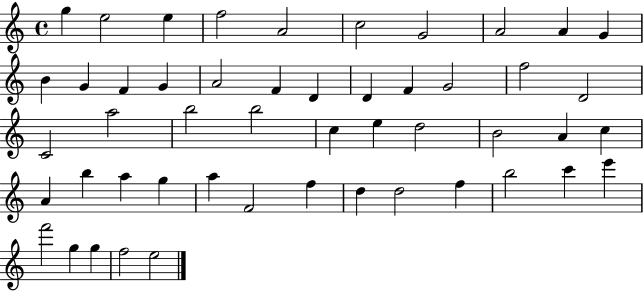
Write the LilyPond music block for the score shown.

{
  \clef treble
  \time 4/4
  \defaultTimeSignature
  \key c \major
  g''4 e''2 e''4 | f''2 a'2 | c''2 g'2 | a'2 a'4 g'4 | \break b'4 g'4 f'4 g'4 | a'2 f'4 d'4 | d'4 f'4 g'2 | f''2 d'2 | \break c'2 a''2 | b''2 b''2 | c''4 e''4 d''2 | b'2 a'4 c''4 | \break a'4 b''4 a''4 g''4 | a''4 f'2 f''4 | d''4 d''2 f''4 | b''2 c'''4 e'''4 | \break f'''2 g''4 g''4 | f''2 e''2 | \bar "|."
}